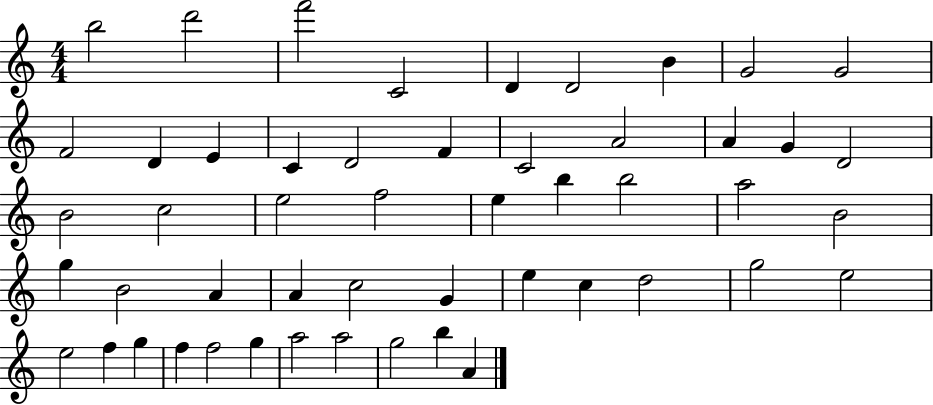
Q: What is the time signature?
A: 4/4